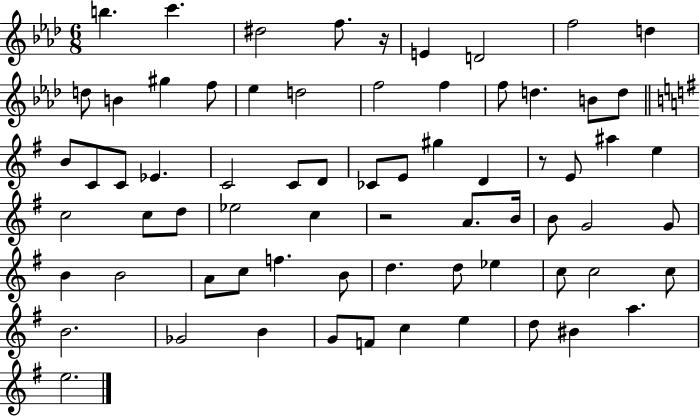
B5/q. C6/q. D#5/h F5/e. R/s E4/q D4/h F5/h D5/q D5/e B4/q G#5/q F5/e Eb5/q D5/h F5/h F5/q F5/e D5/q. B4/e D5/e B4/e C4/e C4/e Eb4/q. C4/h C4/e D4/e Cb4/e E4/e G#5/q D4/q R/e E4/e A#5/q E5/q C5/h C5/e D5/e Eb5/h C5/q R/h A4/e. B4/s B4/e G4/h G4/e B4/q B4/h A4/e C5/e F5/q. B4/e D5/q. D5/e Eb5/q C5/e C5/h C5/e B4/h. Gb4/h B4/q G4/e F4/e C5/q E5/q D5/e B#4/q A5/q. E5/h.